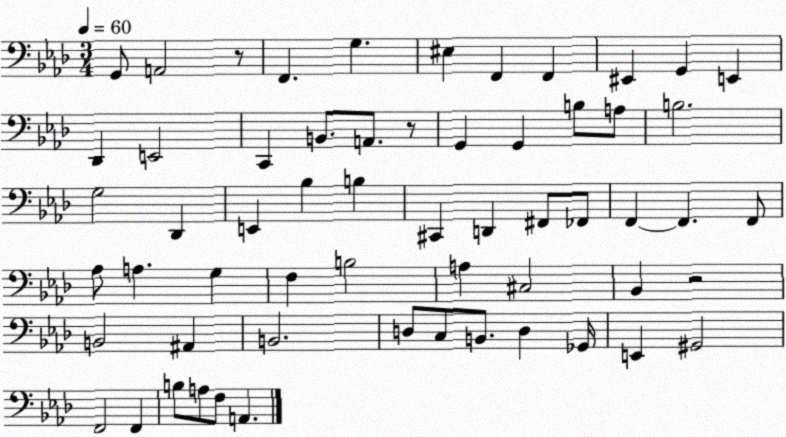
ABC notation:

X:1
T:
M:3/4
L:1/8
Q:1/4=60
K:Ab clef=bass
G,, =A,,4 z | F,,3 G,3 | ^E,2 F,,2 F,,2 | ^E,,2 G,,2 =E,,2 |
D,,2 =E,,4 | C,,2 =B,,3/2 =A,,3/2 z | G,,2 G,,2 =B, =A, | =B,6 |
G,4 D,,2 | =E,,2 B,2 =B,2 | ^C,,2 =D,,2 ^F,, _F,, | F,,2- F,,3 F,, |
A, =A,3 G,2 | F,2 =B,4 | =A,2 ^C,4 | B,,2 z4 |
=B,,4 ^A,,2 | =B,,6 | =D, C, =B,,3/2 =D,2 _G,,/2 | =E,,2 ^G,,4 |
F,,4 F,,2 | =B, =A, F, =A,,3 |]